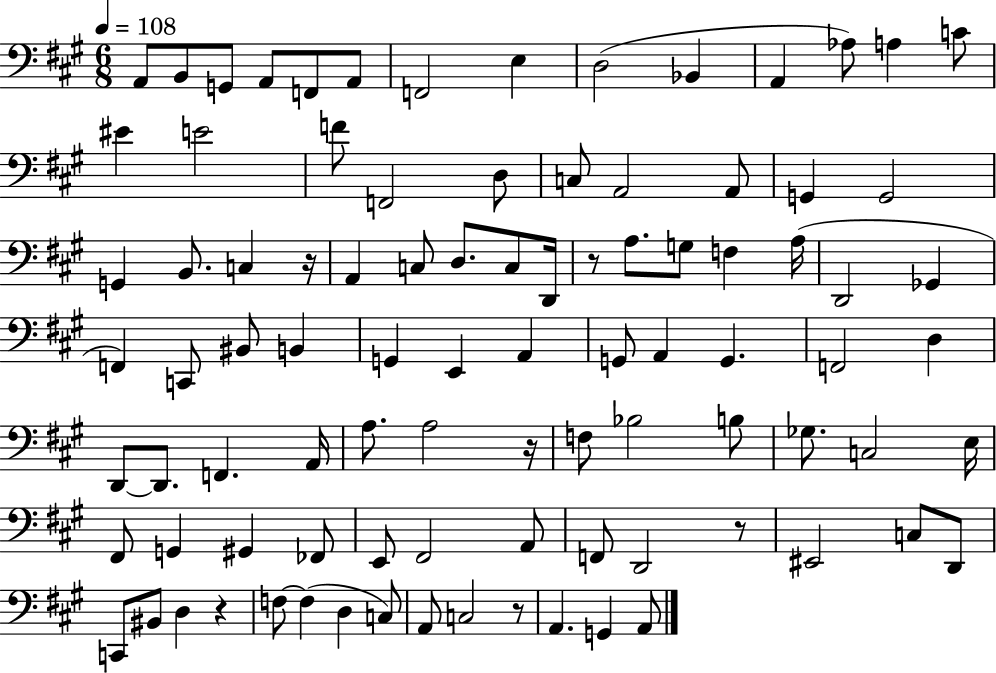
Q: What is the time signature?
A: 6/8